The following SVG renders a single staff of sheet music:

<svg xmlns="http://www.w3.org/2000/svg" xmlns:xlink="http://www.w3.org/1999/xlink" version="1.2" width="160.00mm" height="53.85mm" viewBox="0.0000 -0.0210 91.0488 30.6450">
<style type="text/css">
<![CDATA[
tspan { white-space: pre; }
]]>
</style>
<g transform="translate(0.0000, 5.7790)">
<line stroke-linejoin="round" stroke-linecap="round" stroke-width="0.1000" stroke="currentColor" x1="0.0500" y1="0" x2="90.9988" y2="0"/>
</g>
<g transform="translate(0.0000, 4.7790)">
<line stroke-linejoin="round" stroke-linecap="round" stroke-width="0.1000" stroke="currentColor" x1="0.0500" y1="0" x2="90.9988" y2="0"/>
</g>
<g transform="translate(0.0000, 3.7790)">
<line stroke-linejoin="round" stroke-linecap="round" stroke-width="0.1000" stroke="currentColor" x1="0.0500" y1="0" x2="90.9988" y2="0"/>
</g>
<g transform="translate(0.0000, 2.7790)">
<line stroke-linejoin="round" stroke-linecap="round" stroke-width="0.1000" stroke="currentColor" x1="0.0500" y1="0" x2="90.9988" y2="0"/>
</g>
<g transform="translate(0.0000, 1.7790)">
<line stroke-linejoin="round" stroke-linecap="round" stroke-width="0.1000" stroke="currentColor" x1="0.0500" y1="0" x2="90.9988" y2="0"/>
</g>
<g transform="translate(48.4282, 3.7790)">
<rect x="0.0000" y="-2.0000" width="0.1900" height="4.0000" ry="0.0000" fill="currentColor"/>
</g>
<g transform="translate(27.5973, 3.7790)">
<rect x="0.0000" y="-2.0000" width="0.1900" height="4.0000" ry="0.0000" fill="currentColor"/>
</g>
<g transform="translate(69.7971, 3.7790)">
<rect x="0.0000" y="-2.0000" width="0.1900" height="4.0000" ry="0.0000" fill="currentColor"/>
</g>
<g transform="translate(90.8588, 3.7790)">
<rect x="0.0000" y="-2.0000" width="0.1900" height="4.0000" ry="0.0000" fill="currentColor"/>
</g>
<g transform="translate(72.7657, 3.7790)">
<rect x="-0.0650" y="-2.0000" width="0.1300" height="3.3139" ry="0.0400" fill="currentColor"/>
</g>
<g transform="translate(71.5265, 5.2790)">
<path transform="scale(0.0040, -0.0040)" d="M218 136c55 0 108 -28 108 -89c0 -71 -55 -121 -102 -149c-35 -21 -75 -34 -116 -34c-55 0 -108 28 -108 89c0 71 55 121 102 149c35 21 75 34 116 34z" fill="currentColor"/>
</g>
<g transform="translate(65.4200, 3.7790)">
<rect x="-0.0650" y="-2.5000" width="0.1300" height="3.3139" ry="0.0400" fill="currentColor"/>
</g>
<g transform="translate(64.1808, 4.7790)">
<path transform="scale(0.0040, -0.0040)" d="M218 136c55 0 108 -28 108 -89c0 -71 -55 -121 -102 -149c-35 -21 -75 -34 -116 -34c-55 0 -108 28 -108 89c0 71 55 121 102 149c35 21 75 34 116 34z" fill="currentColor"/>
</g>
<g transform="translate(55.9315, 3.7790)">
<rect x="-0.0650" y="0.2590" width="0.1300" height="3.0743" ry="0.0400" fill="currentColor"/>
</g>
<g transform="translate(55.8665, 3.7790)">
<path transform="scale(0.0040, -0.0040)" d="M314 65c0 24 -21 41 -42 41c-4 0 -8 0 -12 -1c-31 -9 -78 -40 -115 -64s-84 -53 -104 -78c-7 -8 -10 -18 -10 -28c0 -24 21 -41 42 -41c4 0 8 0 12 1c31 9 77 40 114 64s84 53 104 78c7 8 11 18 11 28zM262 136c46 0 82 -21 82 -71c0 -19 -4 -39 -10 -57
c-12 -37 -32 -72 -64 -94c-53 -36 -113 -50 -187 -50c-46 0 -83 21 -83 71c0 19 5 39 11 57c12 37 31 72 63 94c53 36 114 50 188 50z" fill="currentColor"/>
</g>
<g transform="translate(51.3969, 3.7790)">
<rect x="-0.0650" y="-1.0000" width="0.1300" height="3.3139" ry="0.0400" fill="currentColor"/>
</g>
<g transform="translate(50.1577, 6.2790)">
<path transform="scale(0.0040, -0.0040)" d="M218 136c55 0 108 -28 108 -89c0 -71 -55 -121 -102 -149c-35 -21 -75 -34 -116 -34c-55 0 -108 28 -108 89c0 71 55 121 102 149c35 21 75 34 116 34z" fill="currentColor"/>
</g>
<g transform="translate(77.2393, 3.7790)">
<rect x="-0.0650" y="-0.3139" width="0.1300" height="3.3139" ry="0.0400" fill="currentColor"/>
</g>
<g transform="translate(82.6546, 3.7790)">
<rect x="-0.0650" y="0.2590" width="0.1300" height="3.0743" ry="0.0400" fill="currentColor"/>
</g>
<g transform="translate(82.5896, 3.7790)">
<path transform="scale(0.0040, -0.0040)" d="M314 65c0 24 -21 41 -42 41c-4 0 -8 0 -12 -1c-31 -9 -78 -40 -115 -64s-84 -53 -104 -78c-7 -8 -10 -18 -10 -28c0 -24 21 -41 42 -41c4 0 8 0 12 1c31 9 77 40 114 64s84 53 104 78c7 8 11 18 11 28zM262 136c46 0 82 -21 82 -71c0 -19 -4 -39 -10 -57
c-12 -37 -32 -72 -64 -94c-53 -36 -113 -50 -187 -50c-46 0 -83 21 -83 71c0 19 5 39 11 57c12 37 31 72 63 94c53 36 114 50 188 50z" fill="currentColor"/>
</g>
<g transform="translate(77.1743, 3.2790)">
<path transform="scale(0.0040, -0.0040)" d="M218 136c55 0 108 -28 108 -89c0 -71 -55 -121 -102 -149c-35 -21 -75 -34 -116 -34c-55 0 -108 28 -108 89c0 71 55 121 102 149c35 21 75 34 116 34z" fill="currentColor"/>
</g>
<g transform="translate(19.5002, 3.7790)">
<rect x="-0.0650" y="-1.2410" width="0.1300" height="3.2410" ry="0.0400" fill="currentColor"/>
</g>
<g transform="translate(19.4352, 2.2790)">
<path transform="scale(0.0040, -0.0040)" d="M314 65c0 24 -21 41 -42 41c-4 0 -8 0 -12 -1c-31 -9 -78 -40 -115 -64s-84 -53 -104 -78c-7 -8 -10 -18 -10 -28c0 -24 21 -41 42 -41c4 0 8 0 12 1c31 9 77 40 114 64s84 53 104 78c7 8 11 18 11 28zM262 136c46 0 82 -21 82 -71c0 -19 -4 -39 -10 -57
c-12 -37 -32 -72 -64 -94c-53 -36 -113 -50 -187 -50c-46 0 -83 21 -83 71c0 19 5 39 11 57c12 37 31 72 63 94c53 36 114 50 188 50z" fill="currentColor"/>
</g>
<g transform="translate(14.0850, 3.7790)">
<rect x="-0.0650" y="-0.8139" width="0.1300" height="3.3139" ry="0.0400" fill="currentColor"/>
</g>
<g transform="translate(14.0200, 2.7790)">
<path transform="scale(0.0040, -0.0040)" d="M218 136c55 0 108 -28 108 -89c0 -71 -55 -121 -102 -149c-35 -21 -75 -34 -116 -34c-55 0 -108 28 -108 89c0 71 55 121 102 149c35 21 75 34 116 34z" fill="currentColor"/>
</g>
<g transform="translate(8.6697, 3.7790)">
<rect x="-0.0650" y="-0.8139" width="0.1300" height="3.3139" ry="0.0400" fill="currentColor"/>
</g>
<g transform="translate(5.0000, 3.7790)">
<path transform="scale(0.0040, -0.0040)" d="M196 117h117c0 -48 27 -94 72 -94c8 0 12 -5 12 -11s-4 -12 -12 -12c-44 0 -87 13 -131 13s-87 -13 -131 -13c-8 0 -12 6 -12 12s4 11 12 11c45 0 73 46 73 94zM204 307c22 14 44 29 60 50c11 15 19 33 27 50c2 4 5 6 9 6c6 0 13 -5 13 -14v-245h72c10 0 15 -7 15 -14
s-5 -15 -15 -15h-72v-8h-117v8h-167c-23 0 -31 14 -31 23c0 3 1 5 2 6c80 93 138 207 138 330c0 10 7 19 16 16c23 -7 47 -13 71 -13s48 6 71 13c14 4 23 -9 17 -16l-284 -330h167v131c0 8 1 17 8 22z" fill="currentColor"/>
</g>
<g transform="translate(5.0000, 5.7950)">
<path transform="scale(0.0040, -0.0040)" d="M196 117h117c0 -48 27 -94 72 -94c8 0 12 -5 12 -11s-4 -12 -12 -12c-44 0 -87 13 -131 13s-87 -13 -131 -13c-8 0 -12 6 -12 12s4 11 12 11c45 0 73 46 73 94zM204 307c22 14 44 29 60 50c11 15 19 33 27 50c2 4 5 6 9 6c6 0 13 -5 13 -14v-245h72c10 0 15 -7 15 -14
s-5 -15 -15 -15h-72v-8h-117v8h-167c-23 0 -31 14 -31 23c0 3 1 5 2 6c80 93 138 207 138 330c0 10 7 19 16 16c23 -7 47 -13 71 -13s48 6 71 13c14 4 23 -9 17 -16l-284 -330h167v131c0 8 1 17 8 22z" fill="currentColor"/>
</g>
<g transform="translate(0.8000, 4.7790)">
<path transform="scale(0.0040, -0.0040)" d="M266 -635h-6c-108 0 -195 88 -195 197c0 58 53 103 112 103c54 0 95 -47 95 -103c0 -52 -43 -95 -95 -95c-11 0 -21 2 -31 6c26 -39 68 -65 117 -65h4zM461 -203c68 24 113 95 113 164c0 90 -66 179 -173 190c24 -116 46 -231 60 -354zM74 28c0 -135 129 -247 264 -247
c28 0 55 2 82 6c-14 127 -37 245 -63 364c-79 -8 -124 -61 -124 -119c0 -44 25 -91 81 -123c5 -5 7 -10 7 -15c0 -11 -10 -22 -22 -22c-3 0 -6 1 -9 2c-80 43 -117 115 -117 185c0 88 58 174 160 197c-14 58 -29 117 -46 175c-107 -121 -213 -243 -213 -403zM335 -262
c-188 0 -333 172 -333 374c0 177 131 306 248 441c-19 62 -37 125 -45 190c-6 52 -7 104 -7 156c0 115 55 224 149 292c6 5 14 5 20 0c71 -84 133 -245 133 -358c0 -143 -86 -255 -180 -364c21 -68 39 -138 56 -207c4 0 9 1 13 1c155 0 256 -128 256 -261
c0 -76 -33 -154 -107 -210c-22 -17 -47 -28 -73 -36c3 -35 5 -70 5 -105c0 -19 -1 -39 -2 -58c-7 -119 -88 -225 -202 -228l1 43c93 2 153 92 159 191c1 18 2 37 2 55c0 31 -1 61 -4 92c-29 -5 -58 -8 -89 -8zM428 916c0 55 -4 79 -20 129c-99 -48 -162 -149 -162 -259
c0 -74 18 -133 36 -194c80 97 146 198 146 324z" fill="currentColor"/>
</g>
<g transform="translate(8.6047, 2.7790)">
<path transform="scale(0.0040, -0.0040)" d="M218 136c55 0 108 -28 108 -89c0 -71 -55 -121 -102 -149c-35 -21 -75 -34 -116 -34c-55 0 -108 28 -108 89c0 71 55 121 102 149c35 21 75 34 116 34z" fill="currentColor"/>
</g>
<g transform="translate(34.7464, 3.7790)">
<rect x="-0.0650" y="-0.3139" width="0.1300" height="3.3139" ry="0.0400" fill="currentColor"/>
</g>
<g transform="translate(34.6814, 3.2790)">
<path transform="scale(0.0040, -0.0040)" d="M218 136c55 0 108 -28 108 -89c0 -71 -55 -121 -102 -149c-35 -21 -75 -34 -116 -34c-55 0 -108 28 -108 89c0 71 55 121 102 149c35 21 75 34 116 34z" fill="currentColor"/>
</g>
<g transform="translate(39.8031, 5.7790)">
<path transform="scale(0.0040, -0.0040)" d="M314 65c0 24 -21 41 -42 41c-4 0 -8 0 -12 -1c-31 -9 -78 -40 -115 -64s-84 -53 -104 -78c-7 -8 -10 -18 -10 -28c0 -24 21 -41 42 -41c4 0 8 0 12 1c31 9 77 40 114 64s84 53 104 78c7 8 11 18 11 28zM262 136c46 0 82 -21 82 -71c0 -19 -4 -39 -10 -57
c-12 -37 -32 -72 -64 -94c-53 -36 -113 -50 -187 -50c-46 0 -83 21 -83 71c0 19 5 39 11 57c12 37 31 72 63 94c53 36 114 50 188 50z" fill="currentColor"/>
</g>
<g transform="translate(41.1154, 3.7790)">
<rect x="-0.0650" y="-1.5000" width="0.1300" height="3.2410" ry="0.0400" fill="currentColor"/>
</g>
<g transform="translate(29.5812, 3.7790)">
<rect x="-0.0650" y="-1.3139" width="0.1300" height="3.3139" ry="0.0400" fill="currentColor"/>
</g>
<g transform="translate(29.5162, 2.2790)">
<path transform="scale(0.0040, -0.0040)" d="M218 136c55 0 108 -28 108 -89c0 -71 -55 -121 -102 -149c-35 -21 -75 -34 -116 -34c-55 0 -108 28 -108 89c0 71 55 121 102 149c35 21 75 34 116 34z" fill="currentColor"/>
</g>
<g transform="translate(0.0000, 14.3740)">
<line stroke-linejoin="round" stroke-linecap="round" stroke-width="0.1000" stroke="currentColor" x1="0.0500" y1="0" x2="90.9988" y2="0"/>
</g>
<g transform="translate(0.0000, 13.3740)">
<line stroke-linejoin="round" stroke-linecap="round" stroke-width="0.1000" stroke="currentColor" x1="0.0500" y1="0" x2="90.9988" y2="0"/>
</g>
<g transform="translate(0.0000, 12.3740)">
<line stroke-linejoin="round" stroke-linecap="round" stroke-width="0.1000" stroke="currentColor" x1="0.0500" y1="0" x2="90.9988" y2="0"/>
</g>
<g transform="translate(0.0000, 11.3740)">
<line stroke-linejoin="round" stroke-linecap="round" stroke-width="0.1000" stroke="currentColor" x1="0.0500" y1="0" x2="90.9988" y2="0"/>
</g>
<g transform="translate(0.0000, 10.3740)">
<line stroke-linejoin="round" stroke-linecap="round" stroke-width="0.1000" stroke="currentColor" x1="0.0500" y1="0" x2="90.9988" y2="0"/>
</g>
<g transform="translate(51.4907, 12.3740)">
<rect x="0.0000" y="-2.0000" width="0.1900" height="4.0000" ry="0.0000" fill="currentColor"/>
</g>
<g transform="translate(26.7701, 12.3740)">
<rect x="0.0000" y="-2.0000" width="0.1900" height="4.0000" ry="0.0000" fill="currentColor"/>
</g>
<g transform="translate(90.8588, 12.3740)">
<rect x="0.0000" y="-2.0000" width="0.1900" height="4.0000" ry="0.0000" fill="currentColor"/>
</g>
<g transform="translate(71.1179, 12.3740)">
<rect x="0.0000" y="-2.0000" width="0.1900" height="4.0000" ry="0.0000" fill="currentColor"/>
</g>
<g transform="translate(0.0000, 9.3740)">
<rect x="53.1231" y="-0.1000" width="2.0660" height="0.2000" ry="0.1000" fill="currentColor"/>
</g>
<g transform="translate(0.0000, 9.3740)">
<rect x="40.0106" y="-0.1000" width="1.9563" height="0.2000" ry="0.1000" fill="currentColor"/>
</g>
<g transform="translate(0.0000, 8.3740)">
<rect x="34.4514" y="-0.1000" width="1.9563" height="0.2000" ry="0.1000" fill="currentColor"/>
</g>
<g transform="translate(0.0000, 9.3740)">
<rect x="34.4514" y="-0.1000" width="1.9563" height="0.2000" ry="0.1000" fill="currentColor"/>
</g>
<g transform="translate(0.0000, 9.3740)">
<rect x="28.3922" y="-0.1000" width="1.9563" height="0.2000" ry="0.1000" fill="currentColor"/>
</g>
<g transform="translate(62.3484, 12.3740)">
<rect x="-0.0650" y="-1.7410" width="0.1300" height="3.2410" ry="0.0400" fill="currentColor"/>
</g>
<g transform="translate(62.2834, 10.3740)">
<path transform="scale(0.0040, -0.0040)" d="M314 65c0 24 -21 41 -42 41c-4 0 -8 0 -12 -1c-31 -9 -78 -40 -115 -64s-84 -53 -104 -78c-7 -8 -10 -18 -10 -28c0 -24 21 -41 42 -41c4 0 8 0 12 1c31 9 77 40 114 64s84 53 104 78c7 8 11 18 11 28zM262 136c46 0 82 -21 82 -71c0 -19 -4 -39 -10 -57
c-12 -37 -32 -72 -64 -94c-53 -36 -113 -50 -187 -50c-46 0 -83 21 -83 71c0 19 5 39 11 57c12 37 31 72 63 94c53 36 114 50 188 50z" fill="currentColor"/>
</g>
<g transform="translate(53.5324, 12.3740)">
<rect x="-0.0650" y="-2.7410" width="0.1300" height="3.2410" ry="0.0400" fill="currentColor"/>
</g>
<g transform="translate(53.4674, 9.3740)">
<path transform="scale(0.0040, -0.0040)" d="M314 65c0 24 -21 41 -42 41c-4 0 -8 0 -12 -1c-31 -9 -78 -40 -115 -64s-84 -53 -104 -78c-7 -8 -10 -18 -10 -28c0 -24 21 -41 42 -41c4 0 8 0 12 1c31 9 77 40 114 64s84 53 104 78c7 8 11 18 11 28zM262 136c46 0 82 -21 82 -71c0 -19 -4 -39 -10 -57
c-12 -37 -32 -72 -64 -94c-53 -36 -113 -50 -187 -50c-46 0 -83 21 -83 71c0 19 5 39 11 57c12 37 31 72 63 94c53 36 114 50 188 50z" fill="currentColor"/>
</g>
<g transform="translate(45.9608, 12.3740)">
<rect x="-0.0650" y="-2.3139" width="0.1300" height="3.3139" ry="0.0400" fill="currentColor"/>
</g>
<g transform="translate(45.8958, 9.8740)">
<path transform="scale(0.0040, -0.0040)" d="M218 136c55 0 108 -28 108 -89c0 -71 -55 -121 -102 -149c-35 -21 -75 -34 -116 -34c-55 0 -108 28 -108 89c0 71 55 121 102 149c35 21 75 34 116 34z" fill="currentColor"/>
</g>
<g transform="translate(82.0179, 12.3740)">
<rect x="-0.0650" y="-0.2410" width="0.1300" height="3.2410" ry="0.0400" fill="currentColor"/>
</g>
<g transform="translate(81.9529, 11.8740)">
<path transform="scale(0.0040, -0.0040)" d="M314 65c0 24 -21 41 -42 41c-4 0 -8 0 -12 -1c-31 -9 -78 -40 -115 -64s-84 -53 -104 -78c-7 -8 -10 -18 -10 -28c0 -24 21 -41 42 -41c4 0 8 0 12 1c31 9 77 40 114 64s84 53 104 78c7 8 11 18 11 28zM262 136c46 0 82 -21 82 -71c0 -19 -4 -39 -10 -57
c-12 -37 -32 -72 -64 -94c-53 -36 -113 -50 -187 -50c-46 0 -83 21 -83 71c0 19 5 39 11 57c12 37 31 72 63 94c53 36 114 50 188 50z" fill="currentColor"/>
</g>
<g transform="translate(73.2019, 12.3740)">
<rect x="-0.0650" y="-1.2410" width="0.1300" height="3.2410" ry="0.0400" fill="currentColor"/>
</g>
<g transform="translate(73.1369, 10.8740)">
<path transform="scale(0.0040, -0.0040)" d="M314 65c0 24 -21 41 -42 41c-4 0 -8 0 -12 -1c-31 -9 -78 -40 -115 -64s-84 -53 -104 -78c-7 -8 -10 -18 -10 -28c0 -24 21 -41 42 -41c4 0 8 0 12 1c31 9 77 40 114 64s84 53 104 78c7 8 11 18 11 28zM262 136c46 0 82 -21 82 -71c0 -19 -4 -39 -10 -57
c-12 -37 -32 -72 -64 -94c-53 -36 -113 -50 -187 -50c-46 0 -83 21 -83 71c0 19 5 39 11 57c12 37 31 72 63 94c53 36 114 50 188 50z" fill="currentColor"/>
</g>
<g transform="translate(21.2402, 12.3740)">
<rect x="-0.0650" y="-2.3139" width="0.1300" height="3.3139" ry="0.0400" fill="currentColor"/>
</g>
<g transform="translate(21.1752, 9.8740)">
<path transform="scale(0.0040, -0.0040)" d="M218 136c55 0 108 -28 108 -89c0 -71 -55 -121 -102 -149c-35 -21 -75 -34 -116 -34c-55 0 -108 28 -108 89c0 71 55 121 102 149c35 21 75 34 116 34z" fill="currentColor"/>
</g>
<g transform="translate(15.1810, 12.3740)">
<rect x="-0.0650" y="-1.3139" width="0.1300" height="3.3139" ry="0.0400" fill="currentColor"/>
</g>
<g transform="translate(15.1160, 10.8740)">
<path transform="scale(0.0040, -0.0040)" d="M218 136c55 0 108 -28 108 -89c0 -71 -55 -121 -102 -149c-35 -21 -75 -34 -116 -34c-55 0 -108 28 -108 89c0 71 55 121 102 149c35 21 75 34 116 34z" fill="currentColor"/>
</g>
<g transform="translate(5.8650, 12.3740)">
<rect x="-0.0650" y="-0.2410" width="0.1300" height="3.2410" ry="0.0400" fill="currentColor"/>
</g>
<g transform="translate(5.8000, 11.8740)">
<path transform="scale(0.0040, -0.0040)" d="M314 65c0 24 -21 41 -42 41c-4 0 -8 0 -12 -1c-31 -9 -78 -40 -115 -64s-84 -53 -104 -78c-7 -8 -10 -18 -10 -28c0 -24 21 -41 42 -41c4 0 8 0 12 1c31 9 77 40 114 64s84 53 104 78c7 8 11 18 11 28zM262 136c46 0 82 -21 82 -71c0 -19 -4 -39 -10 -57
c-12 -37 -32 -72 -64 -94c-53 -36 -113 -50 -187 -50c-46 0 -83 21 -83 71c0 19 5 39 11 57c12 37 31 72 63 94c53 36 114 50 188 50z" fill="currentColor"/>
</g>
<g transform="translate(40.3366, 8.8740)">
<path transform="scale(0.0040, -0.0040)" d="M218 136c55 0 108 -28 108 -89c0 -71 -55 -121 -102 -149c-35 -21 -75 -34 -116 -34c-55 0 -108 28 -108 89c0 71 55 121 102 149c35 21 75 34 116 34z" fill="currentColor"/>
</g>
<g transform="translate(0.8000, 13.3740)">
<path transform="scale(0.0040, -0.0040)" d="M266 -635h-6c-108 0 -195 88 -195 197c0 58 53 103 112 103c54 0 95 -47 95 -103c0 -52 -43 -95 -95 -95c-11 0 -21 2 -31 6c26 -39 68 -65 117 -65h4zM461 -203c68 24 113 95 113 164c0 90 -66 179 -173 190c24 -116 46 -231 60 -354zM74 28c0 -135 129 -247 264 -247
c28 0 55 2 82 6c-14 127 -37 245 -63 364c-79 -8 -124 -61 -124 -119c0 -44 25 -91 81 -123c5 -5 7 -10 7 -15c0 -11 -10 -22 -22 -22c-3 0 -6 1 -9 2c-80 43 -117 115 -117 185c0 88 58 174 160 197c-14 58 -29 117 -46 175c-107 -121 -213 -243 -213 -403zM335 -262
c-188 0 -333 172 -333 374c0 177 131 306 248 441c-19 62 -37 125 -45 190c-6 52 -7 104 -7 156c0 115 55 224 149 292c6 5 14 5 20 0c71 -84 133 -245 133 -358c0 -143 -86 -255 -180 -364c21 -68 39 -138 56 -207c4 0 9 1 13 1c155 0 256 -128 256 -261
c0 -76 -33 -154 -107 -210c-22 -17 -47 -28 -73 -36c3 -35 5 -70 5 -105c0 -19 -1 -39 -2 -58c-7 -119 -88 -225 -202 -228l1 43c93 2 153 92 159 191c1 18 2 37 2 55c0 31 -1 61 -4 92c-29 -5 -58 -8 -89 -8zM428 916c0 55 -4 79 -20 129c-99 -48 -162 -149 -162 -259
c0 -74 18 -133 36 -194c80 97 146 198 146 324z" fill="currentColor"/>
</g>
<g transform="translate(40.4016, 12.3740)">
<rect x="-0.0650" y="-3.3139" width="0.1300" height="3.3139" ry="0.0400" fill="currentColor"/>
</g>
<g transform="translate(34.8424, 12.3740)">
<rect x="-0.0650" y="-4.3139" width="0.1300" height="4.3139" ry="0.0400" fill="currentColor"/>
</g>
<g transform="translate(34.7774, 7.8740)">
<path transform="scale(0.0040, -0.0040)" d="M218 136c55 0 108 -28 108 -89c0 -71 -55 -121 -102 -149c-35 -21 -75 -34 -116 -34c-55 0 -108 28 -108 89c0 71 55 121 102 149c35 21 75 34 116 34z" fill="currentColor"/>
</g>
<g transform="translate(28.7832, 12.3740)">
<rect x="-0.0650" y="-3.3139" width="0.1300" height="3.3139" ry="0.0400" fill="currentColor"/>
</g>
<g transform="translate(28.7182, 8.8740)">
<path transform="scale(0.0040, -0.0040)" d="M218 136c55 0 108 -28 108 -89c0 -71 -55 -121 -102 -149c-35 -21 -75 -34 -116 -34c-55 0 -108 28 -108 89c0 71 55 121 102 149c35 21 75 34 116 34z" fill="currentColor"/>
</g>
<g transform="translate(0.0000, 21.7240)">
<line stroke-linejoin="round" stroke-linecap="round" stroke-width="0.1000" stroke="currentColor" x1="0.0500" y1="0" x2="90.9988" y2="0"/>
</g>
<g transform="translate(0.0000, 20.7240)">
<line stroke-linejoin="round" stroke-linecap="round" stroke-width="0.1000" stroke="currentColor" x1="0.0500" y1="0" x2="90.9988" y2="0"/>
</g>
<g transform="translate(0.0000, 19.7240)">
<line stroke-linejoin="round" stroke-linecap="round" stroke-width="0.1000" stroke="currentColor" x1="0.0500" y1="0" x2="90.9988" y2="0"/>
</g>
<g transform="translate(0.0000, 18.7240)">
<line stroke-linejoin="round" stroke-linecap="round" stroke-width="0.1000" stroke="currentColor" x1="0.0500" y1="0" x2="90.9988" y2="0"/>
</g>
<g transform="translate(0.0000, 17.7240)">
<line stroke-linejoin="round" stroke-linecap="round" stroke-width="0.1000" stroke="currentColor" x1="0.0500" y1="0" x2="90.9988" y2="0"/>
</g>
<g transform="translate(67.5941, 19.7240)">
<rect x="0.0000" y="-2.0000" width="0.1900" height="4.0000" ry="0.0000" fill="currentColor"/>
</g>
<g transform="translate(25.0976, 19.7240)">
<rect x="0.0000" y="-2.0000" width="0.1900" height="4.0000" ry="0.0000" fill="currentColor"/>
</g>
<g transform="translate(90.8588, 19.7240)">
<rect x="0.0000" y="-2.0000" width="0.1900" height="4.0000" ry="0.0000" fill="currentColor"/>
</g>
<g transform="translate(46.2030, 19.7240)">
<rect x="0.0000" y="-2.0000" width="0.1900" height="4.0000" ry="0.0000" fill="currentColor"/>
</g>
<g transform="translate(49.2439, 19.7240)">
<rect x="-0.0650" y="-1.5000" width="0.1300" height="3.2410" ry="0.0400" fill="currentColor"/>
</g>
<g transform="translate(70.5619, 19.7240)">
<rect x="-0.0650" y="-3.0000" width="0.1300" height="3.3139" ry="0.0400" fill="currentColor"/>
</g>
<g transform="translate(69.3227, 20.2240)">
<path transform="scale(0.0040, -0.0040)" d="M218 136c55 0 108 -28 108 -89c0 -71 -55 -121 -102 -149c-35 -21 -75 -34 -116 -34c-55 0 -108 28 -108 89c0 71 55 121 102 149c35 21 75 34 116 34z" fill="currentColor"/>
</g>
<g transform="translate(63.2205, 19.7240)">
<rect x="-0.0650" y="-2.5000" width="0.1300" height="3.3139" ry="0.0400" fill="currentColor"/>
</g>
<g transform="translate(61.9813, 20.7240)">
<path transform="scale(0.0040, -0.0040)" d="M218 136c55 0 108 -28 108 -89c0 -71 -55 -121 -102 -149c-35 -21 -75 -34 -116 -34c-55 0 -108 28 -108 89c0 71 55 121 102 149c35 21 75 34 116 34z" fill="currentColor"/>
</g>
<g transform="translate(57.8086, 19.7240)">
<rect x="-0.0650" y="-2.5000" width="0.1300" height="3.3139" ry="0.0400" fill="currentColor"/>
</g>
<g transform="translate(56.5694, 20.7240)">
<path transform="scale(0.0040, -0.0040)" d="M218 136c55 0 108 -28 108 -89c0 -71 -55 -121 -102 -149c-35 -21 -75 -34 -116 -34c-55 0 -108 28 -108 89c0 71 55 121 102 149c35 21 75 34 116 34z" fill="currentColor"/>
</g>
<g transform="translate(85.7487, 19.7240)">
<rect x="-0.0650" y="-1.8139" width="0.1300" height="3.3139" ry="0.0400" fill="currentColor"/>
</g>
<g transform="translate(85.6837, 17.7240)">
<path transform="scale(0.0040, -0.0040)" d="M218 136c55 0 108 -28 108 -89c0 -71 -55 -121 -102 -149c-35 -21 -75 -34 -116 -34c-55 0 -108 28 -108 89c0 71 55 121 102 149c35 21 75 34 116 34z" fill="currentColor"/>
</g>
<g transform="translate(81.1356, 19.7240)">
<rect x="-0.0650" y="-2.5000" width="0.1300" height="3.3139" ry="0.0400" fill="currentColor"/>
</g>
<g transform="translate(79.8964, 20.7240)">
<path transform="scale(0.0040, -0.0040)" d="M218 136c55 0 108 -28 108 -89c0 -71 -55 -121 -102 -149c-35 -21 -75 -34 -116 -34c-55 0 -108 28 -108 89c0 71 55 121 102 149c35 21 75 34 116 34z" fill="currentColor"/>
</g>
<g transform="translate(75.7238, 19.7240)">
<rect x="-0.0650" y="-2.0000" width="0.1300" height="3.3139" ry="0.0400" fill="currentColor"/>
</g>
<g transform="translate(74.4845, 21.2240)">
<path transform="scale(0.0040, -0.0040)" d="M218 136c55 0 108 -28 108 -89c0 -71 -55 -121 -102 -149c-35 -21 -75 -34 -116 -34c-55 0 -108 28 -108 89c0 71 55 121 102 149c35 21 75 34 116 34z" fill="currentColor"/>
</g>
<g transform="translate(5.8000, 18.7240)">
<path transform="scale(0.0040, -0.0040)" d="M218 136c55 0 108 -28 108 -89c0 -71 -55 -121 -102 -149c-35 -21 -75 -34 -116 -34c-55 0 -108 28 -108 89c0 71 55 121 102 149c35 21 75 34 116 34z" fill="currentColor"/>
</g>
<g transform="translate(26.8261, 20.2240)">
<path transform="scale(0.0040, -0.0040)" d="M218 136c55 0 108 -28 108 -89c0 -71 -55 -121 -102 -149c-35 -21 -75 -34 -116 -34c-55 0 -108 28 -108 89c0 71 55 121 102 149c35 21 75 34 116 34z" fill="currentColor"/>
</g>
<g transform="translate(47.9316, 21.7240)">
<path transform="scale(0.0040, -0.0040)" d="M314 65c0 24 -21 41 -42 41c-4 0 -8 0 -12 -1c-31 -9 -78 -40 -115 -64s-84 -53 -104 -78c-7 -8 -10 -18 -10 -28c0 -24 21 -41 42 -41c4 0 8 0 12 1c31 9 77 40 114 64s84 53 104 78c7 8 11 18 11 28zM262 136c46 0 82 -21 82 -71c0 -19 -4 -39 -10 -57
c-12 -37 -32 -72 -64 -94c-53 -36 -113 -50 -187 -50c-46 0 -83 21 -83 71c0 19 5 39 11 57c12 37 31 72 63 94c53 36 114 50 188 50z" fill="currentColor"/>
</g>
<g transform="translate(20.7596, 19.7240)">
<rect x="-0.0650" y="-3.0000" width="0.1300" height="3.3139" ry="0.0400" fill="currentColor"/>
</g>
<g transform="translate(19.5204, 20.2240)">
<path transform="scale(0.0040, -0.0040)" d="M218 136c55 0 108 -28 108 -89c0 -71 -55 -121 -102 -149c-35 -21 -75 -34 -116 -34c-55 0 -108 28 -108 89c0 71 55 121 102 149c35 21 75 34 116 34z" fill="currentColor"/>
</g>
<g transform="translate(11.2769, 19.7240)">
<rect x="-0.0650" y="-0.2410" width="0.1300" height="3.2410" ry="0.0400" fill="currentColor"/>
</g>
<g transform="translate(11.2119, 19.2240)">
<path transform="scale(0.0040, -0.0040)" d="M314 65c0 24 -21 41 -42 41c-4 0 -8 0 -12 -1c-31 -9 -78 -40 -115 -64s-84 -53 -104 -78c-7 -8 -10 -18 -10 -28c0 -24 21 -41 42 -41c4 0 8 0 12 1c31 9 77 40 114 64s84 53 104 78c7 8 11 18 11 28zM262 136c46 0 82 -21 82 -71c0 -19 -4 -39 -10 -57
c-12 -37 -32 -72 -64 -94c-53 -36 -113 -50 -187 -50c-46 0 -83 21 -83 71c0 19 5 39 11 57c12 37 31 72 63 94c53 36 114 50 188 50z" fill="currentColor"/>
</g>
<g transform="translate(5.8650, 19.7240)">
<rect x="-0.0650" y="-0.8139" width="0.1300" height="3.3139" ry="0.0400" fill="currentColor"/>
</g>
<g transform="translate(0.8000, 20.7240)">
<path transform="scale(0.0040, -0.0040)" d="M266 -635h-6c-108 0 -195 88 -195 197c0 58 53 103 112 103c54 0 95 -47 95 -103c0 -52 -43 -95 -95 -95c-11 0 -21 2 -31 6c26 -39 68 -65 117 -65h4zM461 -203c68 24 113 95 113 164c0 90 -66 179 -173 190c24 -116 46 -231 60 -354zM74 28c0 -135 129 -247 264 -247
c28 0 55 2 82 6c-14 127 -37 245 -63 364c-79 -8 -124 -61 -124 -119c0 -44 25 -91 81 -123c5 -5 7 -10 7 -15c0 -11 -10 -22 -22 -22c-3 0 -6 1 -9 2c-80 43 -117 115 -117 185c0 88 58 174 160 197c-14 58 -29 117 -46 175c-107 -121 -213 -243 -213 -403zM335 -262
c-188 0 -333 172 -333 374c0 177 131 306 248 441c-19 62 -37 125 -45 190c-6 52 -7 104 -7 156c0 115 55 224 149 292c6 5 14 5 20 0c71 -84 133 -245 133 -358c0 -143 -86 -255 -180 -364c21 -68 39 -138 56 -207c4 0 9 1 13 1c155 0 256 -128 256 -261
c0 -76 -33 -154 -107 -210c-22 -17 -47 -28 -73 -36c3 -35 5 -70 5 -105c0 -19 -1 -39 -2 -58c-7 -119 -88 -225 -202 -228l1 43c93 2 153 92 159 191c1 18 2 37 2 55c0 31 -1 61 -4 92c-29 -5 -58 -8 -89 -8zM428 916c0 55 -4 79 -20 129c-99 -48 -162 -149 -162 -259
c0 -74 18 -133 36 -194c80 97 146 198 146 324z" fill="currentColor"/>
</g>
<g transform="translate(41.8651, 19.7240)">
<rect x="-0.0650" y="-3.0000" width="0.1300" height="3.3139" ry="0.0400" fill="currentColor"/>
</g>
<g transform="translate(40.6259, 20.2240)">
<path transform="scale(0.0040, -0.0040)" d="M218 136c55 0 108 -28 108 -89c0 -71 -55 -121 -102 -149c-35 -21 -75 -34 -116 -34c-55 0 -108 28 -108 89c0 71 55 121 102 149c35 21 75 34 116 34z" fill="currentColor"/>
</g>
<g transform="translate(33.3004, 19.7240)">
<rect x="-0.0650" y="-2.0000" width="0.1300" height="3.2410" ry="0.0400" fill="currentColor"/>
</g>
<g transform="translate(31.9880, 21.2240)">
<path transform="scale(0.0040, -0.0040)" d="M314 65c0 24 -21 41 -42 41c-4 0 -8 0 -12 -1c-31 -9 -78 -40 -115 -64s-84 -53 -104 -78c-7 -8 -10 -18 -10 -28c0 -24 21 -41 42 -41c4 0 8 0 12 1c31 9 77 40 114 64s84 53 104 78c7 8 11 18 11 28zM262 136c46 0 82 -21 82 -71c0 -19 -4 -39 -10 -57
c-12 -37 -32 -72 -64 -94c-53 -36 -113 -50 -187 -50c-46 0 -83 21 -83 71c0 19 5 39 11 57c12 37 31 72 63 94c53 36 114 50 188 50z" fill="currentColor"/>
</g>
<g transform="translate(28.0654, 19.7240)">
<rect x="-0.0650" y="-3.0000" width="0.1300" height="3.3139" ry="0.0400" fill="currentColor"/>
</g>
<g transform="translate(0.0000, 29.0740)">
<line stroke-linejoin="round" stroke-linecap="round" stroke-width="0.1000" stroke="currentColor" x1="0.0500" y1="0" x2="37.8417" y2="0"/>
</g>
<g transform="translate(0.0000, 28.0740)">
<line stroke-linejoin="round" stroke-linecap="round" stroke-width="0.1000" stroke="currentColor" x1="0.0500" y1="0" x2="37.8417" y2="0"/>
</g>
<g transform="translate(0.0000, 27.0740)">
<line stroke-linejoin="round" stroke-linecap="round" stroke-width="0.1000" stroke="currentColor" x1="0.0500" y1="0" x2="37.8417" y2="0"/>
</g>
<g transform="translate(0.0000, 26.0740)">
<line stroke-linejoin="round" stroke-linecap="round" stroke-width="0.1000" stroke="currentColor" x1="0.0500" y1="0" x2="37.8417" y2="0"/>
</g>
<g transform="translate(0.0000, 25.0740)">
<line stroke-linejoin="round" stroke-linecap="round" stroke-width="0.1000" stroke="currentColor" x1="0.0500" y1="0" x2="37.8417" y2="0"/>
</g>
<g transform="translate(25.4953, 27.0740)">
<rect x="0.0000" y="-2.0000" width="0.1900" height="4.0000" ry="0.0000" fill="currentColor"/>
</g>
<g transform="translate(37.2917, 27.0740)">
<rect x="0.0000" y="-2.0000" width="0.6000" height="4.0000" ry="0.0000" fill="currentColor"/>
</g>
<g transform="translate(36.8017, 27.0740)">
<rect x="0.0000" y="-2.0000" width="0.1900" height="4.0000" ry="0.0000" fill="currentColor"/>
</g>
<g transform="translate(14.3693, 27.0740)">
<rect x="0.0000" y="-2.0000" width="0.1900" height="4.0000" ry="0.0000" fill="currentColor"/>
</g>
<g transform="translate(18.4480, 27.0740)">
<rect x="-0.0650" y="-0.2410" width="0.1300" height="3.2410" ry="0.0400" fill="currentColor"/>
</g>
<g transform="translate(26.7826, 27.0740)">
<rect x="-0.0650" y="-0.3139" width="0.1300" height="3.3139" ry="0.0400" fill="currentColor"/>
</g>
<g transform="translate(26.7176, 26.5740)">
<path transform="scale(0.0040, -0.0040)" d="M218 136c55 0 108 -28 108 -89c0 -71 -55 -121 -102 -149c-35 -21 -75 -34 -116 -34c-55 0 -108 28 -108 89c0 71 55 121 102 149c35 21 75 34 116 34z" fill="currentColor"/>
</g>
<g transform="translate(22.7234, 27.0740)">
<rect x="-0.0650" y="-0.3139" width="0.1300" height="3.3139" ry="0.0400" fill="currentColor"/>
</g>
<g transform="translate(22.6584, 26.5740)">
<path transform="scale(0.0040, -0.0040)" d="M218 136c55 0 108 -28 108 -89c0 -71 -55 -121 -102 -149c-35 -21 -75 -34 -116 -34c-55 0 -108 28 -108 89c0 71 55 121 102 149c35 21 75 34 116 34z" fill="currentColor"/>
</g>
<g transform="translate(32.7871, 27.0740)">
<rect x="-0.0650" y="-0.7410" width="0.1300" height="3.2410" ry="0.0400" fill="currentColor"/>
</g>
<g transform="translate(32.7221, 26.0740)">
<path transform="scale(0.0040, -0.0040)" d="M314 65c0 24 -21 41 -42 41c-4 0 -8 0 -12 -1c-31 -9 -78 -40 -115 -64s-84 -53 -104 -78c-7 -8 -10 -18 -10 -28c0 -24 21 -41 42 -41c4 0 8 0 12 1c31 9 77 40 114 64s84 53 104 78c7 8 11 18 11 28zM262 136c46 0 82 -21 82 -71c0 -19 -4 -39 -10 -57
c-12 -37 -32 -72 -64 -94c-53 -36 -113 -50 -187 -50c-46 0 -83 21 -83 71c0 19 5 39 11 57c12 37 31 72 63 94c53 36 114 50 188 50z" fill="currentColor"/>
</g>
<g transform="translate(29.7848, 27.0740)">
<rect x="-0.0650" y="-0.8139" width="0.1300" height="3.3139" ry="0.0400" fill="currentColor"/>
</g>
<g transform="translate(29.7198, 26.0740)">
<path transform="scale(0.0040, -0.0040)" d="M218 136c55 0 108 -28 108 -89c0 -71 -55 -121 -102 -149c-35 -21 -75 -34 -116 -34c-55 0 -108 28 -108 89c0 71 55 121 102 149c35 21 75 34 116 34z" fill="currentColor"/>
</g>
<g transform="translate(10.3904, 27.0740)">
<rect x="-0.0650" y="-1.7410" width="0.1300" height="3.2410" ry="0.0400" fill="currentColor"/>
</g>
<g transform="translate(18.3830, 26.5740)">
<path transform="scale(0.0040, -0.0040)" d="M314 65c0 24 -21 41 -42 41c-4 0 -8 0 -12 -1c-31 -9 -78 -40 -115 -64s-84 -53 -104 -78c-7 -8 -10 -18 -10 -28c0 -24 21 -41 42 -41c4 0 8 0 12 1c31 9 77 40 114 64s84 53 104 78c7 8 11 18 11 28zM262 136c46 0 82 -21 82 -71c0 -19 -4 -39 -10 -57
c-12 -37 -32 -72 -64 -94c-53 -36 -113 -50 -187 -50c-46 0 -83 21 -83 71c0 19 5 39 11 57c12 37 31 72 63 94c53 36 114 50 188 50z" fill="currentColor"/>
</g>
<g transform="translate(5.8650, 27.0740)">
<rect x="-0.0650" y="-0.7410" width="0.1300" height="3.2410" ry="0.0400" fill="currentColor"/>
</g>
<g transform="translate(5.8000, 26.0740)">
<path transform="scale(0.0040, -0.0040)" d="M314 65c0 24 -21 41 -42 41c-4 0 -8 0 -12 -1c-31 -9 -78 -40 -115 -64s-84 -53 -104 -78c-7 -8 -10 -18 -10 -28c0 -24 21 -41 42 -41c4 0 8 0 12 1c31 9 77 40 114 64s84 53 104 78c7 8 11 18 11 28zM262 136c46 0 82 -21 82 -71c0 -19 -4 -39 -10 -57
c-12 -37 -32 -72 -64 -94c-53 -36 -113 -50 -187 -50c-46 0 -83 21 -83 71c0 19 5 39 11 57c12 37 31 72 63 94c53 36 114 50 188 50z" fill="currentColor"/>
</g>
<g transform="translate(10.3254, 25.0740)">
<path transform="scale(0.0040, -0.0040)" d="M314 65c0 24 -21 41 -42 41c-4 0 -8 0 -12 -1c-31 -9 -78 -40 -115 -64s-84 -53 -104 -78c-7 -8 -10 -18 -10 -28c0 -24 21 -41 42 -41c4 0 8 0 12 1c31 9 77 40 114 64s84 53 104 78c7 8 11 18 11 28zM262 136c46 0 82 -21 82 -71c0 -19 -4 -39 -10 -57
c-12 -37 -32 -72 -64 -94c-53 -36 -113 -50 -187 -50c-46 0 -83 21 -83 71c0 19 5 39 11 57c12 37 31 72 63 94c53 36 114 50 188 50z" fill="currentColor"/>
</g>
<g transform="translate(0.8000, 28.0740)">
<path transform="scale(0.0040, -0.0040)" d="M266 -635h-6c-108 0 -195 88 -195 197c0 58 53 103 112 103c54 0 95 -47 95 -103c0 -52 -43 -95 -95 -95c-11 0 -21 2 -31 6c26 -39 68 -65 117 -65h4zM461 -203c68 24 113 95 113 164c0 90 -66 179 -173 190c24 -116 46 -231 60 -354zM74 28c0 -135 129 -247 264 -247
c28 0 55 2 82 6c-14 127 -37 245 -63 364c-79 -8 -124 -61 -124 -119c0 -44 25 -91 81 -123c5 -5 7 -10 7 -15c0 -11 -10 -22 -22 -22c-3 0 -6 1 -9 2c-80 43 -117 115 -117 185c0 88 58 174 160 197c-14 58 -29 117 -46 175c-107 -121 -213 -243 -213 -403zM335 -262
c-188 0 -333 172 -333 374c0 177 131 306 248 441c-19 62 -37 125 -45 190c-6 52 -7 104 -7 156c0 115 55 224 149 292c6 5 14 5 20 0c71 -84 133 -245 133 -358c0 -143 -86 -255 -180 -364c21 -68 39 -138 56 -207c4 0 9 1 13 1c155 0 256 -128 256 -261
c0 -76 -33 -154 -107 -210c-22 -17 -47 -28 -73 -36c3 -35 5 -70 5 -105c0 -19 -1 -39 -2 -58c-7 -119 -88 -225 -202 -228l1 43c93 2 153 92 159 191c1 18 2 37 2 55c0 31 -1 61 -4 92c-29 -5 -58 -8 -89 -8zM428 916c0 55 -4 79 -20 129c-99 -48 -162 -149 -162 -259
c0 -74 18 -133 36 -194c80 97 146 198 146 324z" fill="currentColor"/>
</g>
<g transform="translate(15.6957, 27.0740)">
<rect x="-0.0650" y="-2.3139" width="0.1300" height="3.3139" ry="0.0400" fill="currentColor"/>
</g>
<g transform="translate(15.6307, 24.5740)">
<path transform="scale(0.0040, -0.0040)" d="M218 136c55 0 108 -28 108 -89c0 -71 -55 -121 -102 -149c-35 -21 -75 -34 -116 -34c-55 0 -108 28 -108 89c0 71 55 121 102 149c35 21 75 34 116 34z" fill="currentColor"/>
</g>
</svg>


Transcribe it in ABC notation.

X:1
T:
M:4/4
L:1/8
K:C
d2 d2 e4 | e2 c2 E4 | D2 B4 G2 | F2 c2 B4 |
c4 e2 g2 | b2 d'2 b2 g2 | a4 f4 | e4 c4 |
d2 c4 A2 | A2 F4 A2 | E4 G2 G2 | A2 F2 G2 f2 |
d4 f4 | g2 c4 c2 | c2 d2 d4 |]